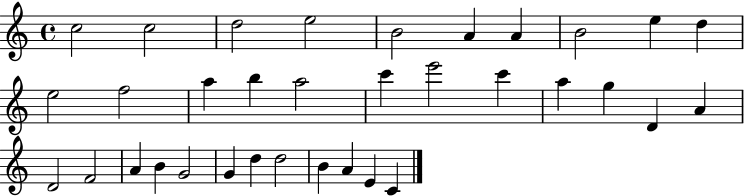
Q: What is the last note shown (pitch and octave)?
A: C4